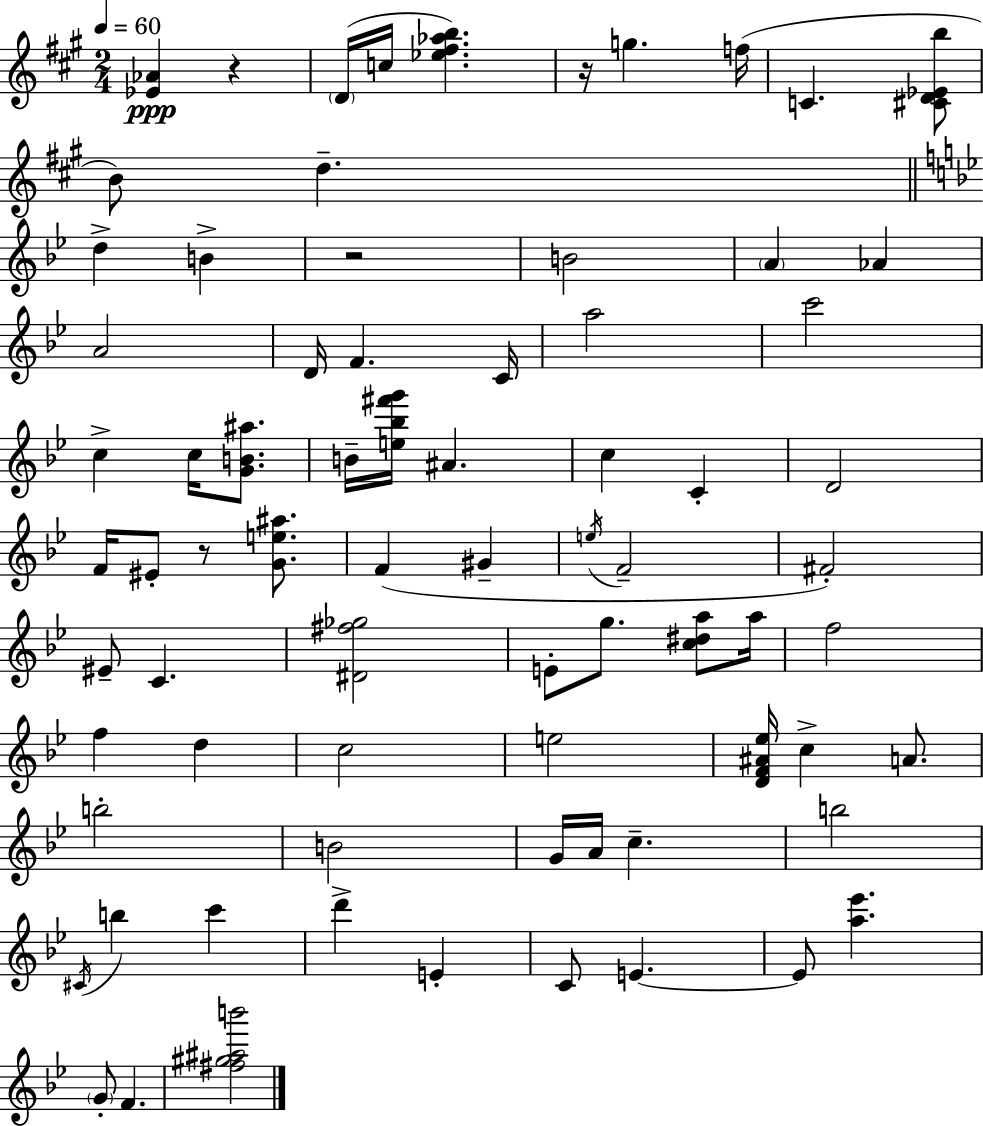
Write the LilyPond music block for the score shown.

{
  \clef treble
  \numericTimeSignature
  \time 2/4
  \key a \major
  \tempo 4 = 60
  <ees' aes'>4\ppp r4 | \parenthesize d'16( c''16 <ees'' fis'' aes'' b''>4.) | r16 g''4. f''16( | c'4. <cis' d' ees' b''>8 | \break b'8) d''4.-- | \bar "||" \break \key bes \major d''4-> b'4-> | r2 | b'2 | \parenthesize a'4 aes'4 | \break a'2 | d'16 f'4. c'16 | a''2 | c'''2 | \break c''4-> c''16 <g' b' ais''>8. | b'16-- <e'' bes'' fis''' g'''>16 ais'4. | c''4 c'4-. | d'2 | \break f'16 eis'8-. r8 <g' e'' ais''>8. | f'4( gis'4-- | \acciaccatura { e''16 } f'2-- | fis'2-.) | \break eis'8-- c'4. | <dis' fis'' ges''>2 | e'8-. g''8. <c'' dis'' a''>8 a''16 | f''2 | \break f''4 d''4 | c''2 | e''2 | <d' f' ais' ees''>16 c''4-> a'8. | \break b''2-. | b'2 | g'16 a'16 c''4.-- | b''2 | \break \acciaccatura { cis'16 } b''4 c'''4 | d'''4-> e'4-. | c'8 e'4.~ | e'8 <a'' ees'''>4. | \break \parenthesize g'8-. f'4. | <fis'' gis'' ais'' b'''>2 | \bar "|."
}